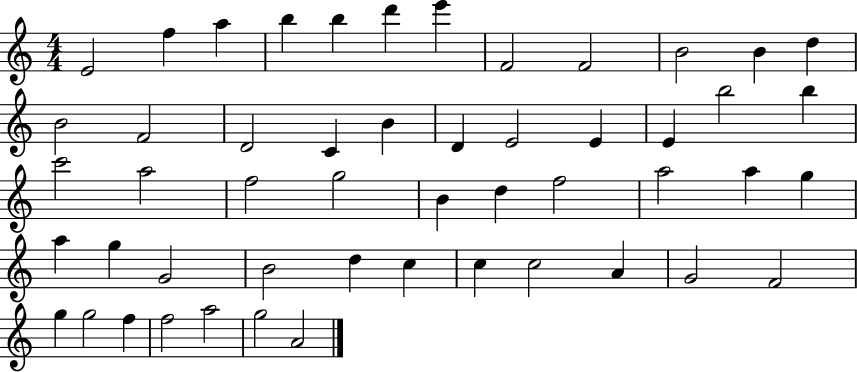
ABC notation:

X:1
T:
M:4/4
L:1/8
K:C
E4 f2 a2 | b2 b2 d'2 e'2 | F4 F4 | B4 B2 d2 |
B4 F4 | D4 C2 B2 | D2 E4 E2 | E2 b4 b2 |
c'4 a4 | f4 g4 | B2 d2 f4 | a4 a2 g2 |
a2 g2 G4 | B4 d2 c2 | c2 c4 A2 | G4 F4 |
g2 g4 f2 | f4 a4 | g4 A4 |]